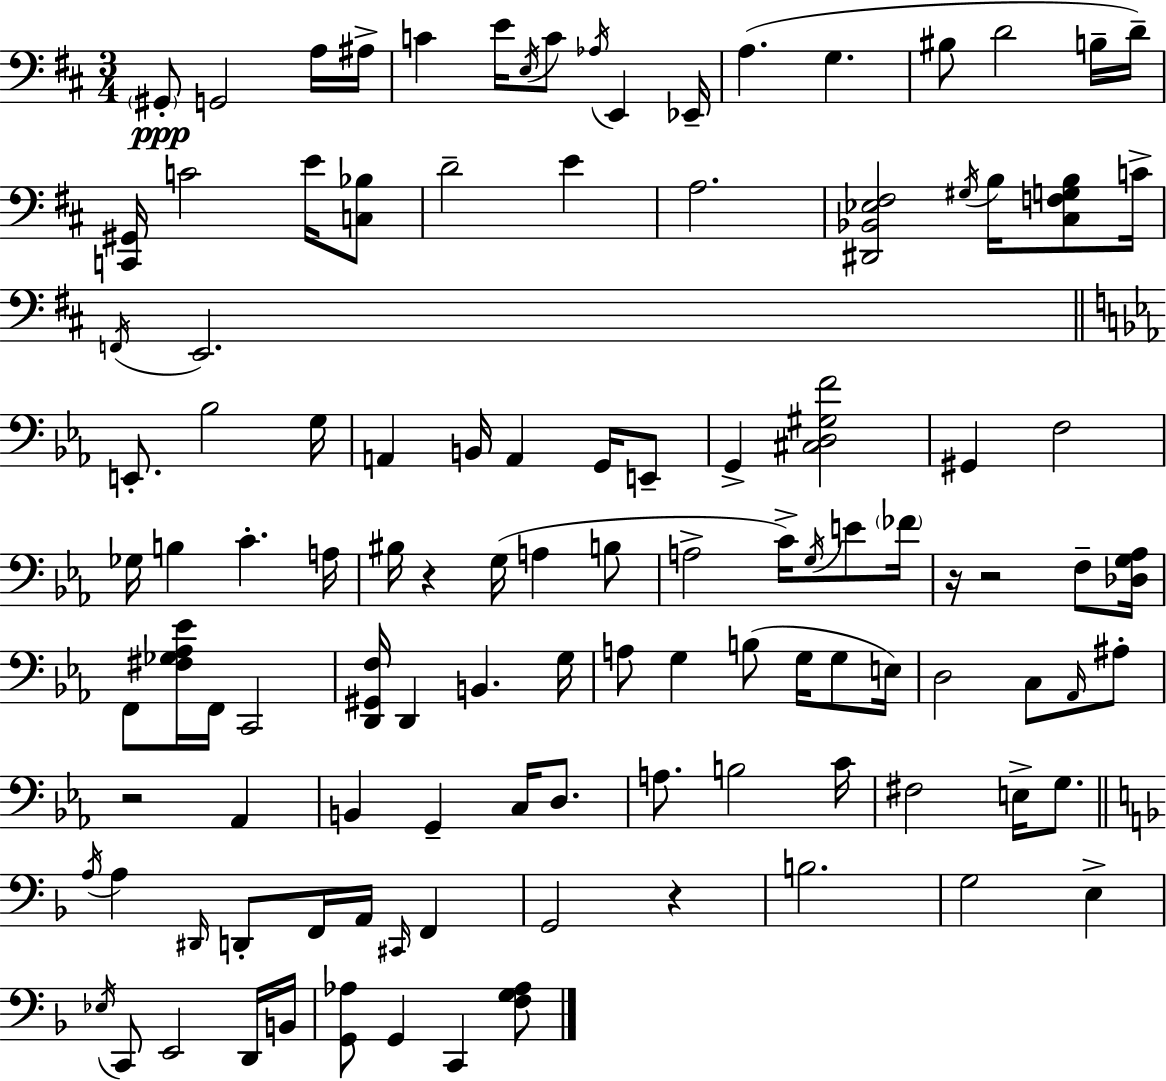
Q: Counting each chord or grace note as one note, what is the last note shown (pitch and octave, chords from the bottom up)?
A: [F3,G3,Ab3]